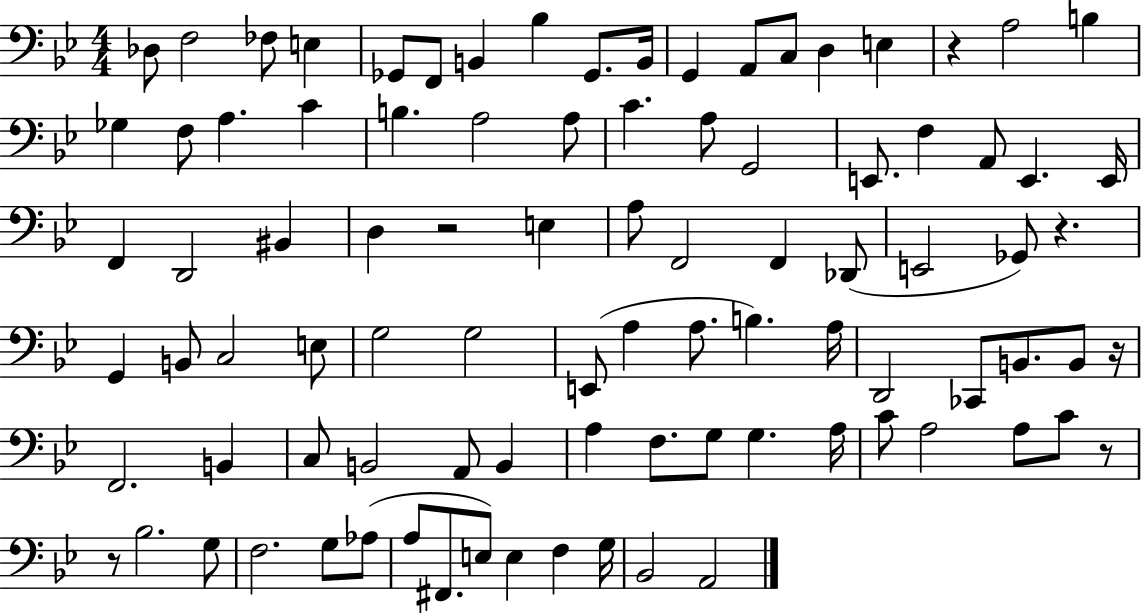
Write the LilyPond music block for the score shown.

{
  \clef bass
  \numericTimeSignature
  \time 4/4
  \key bes \major
  des8 f2 fes8 e4 | ges,8 f,8 b,4 bes4 ges,8. b,16 | g,4 a,8 c8 d4 e4 | r4 a2 b4 | \break ges4 f8 a4. c'4 | b4. a2 a8 | c'4. a8 g,2 | e,8. f4 a,8 e,4. e,16 | \break f,4 d,2 bis,4 | d4 r2 e4 | a8 f,2 f,4 des,8( | e,2 ges,8) r4. | \break g,4 b,8 c2 e8 | g2 g2 | e,8( a4 a8. b4.) a16 | d,2 ces,8 b,8. b,8 r16 | \break f,2. b,4 | c8 b,2 a,8 b,4 | a4 f8. g8 g4. a16 | c'8 a2 a8 c'8 r8 | \break r8 bes2. g8 | f2. g8 aes8( | a8 fis,8. e8) e4 f4 g16 | bes,2 a,2 | \break \bar "|."
}